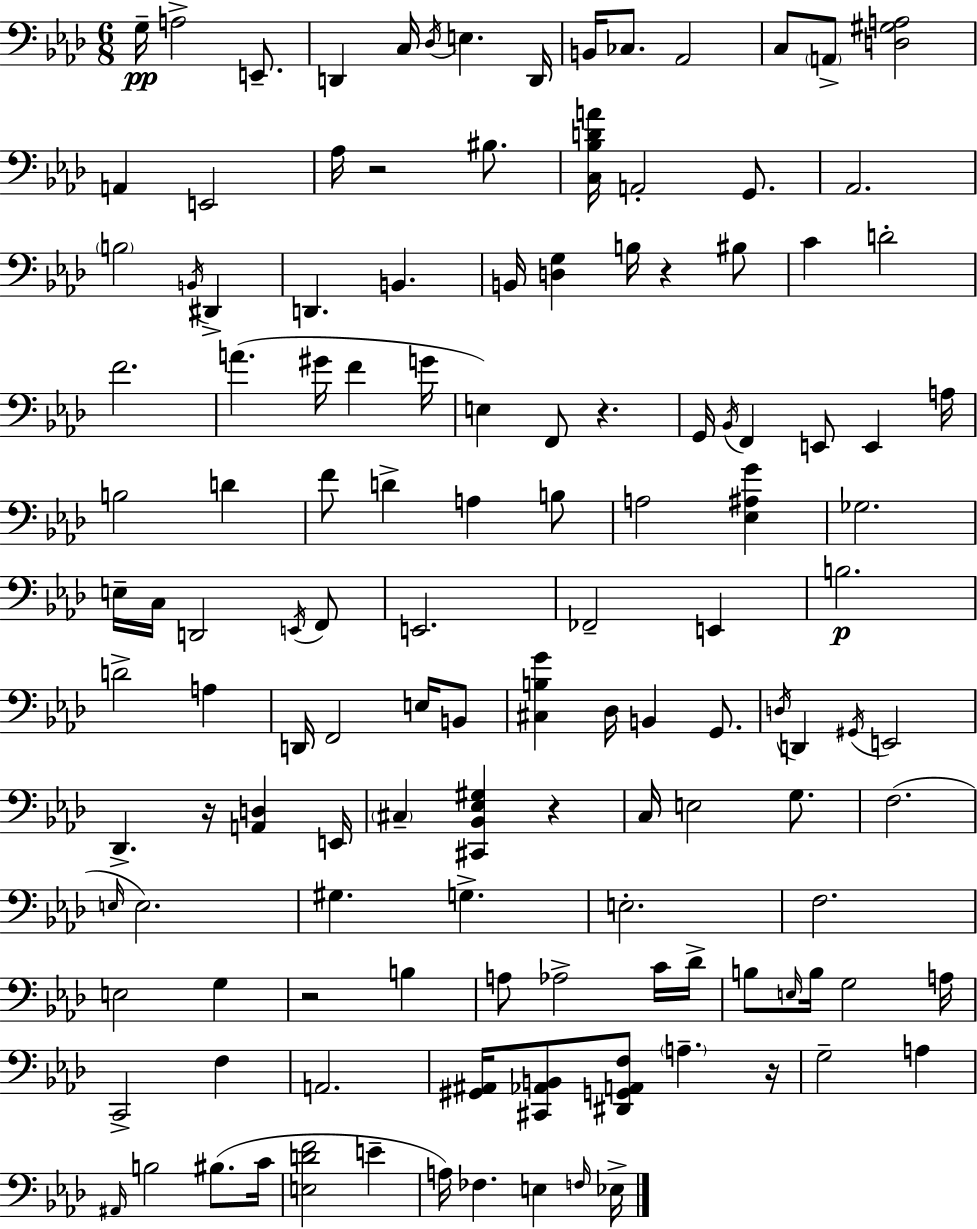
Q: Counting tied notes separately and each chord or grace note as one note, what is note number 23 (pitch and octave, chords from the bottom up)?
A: B3